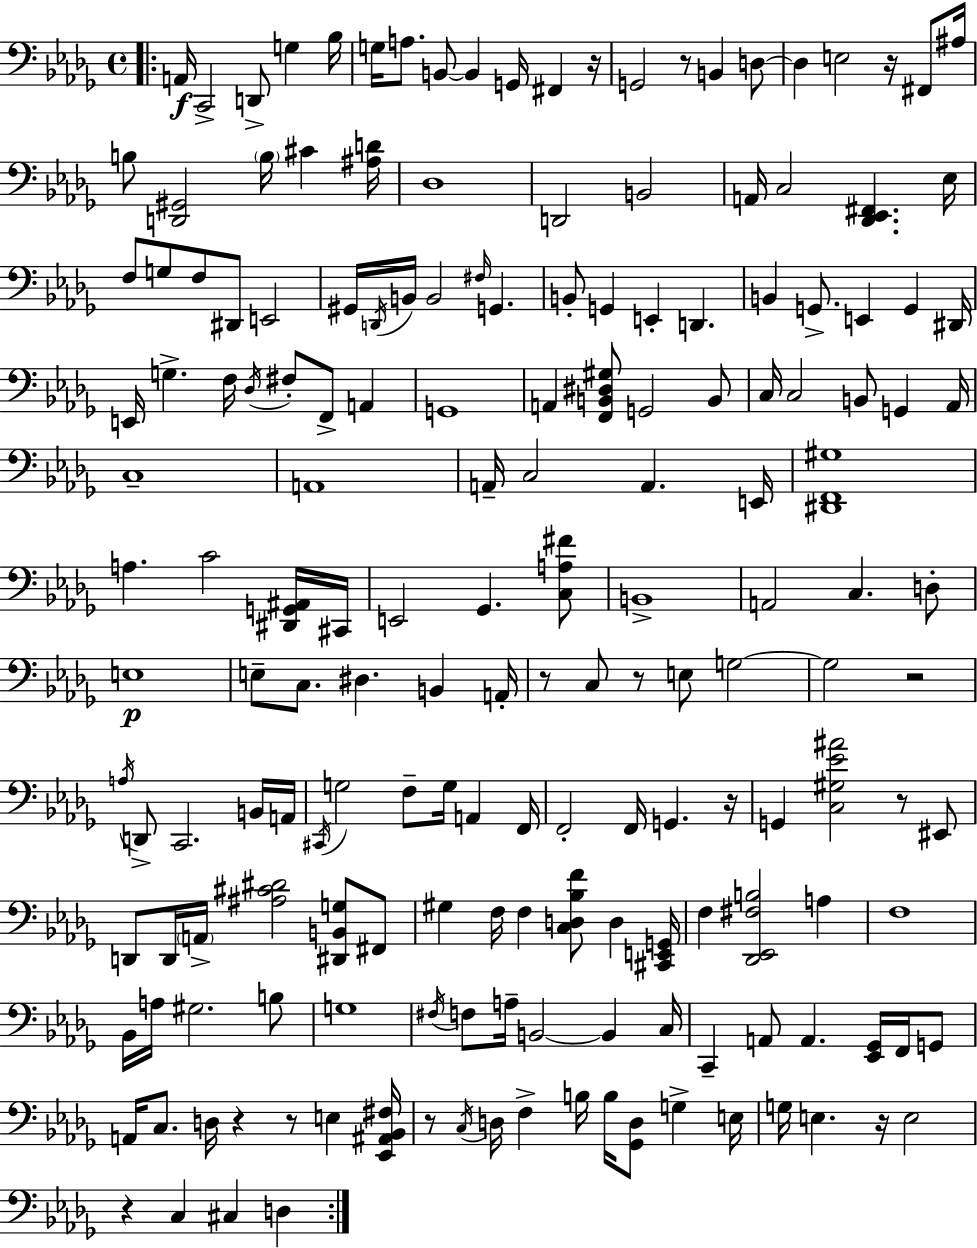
X:1
T:
M:C
L:1/8
K:Bbm clef=bass
|: !f!=A,,/2 !accent!C,,4 !accent!=D,, =G,2 B,/2 | =G,/2 =A,3/2 =B,,- =B,,2 =G,,/2 ^F,,2 z/2 | =G,,4 z =B,,2 =D,- | =D,2 =E,4 z/2 ^F,, ^A,/2 |
=B, [=D,,^G,,]4 =B,/2 ^C2 [^A,=D]/2 | D,8 | =D,,4 =B,,4 | =A,,/2 C,4 [D,,E,,^F,,]3 E,/2 |
F, =G, F, ^D,, =E,,4 | ^G,,/2 {/=D,,/2} =B,,/2 =B,,4 {^F,/2} =G,,3 | .=B,, =G,,2 .=E,,2 =D,,3 | =B,,2 !accent!=G,,3/2 =E,,2 =G,,2 ^D,,/2 |
=E,,/2 !accent!=G,3 F,/2 {/D,/2} .^F, !accent!=F,, =A,,2 | =G,,8 | =A,,2 [F,,=B,,^D,^G,] =G,,4 =B,, | C,/2 C,4 =B,, =G,,2 A,,/2 |
!tenuto!C,8 | =A,,8 | !tenuto!=A,,/2 C,4 =A,,3 =E,,/2 | [^D,,F,,^G,]8 |
=A,3 C4 [^D,,=G,,^A,,]/2 ^C,,/2 | =E,,4 G,,3 [C,=A,^F] | !accent!=B,,8 | =A,,4 C,3 .=D, |
!p!=E,8 | !tenuto!=E, C,3/2 ^D,3 =B,,2 .=A,,/2 | z C, z =E, =G,4- | =G,4 z4 |
{/=A,/2} !accent!=D,, C,,6 =B,,/2 =A,,/2 | {/^C,,/2} =G,4 !tenuto!F, =G,/2 =A,,2 F,,/2 | .F,,4 F,,/2 =G,,3 z/2 | =G,,2 [C,^G,E^A]4 z ^E,, |
=D,, =D,,/2 !accent!=A,,/2 [^A,^C^D]4 [^D,,=B,,=G,] ^F,, | ^G,2 F,/2 F,2 [C,=D,B,F] =D,2 [^C,,=E,,=G,,]/2 | F,2 [D,,E,,^F,=B,]4 =A,2 | F,8 |
B,,/2 =A,/2 ^G,6 =B, | =G,8 | {/^F,/2} =F, !tenuto!=A,/2 =B,,4- =B,,2 C,/2 | !tenuto!C,,2 =A,, =A,,3 [E,,G,,]/2 F,,/2 =G,, |
=A,,/2 C,3/2 =D,/2 z2 z =E,2 [_E,,^A,,B,,^F,]/2 | z {/C,/2} =D,/2 !accent!F,2 =B,/2 =B,/2 [G,,=D,] !accent!=G,2 =E,/2 | =G,/2 =E,3 z/2 =E,4 | z2 C,2 ^C,2 =D,2 :|